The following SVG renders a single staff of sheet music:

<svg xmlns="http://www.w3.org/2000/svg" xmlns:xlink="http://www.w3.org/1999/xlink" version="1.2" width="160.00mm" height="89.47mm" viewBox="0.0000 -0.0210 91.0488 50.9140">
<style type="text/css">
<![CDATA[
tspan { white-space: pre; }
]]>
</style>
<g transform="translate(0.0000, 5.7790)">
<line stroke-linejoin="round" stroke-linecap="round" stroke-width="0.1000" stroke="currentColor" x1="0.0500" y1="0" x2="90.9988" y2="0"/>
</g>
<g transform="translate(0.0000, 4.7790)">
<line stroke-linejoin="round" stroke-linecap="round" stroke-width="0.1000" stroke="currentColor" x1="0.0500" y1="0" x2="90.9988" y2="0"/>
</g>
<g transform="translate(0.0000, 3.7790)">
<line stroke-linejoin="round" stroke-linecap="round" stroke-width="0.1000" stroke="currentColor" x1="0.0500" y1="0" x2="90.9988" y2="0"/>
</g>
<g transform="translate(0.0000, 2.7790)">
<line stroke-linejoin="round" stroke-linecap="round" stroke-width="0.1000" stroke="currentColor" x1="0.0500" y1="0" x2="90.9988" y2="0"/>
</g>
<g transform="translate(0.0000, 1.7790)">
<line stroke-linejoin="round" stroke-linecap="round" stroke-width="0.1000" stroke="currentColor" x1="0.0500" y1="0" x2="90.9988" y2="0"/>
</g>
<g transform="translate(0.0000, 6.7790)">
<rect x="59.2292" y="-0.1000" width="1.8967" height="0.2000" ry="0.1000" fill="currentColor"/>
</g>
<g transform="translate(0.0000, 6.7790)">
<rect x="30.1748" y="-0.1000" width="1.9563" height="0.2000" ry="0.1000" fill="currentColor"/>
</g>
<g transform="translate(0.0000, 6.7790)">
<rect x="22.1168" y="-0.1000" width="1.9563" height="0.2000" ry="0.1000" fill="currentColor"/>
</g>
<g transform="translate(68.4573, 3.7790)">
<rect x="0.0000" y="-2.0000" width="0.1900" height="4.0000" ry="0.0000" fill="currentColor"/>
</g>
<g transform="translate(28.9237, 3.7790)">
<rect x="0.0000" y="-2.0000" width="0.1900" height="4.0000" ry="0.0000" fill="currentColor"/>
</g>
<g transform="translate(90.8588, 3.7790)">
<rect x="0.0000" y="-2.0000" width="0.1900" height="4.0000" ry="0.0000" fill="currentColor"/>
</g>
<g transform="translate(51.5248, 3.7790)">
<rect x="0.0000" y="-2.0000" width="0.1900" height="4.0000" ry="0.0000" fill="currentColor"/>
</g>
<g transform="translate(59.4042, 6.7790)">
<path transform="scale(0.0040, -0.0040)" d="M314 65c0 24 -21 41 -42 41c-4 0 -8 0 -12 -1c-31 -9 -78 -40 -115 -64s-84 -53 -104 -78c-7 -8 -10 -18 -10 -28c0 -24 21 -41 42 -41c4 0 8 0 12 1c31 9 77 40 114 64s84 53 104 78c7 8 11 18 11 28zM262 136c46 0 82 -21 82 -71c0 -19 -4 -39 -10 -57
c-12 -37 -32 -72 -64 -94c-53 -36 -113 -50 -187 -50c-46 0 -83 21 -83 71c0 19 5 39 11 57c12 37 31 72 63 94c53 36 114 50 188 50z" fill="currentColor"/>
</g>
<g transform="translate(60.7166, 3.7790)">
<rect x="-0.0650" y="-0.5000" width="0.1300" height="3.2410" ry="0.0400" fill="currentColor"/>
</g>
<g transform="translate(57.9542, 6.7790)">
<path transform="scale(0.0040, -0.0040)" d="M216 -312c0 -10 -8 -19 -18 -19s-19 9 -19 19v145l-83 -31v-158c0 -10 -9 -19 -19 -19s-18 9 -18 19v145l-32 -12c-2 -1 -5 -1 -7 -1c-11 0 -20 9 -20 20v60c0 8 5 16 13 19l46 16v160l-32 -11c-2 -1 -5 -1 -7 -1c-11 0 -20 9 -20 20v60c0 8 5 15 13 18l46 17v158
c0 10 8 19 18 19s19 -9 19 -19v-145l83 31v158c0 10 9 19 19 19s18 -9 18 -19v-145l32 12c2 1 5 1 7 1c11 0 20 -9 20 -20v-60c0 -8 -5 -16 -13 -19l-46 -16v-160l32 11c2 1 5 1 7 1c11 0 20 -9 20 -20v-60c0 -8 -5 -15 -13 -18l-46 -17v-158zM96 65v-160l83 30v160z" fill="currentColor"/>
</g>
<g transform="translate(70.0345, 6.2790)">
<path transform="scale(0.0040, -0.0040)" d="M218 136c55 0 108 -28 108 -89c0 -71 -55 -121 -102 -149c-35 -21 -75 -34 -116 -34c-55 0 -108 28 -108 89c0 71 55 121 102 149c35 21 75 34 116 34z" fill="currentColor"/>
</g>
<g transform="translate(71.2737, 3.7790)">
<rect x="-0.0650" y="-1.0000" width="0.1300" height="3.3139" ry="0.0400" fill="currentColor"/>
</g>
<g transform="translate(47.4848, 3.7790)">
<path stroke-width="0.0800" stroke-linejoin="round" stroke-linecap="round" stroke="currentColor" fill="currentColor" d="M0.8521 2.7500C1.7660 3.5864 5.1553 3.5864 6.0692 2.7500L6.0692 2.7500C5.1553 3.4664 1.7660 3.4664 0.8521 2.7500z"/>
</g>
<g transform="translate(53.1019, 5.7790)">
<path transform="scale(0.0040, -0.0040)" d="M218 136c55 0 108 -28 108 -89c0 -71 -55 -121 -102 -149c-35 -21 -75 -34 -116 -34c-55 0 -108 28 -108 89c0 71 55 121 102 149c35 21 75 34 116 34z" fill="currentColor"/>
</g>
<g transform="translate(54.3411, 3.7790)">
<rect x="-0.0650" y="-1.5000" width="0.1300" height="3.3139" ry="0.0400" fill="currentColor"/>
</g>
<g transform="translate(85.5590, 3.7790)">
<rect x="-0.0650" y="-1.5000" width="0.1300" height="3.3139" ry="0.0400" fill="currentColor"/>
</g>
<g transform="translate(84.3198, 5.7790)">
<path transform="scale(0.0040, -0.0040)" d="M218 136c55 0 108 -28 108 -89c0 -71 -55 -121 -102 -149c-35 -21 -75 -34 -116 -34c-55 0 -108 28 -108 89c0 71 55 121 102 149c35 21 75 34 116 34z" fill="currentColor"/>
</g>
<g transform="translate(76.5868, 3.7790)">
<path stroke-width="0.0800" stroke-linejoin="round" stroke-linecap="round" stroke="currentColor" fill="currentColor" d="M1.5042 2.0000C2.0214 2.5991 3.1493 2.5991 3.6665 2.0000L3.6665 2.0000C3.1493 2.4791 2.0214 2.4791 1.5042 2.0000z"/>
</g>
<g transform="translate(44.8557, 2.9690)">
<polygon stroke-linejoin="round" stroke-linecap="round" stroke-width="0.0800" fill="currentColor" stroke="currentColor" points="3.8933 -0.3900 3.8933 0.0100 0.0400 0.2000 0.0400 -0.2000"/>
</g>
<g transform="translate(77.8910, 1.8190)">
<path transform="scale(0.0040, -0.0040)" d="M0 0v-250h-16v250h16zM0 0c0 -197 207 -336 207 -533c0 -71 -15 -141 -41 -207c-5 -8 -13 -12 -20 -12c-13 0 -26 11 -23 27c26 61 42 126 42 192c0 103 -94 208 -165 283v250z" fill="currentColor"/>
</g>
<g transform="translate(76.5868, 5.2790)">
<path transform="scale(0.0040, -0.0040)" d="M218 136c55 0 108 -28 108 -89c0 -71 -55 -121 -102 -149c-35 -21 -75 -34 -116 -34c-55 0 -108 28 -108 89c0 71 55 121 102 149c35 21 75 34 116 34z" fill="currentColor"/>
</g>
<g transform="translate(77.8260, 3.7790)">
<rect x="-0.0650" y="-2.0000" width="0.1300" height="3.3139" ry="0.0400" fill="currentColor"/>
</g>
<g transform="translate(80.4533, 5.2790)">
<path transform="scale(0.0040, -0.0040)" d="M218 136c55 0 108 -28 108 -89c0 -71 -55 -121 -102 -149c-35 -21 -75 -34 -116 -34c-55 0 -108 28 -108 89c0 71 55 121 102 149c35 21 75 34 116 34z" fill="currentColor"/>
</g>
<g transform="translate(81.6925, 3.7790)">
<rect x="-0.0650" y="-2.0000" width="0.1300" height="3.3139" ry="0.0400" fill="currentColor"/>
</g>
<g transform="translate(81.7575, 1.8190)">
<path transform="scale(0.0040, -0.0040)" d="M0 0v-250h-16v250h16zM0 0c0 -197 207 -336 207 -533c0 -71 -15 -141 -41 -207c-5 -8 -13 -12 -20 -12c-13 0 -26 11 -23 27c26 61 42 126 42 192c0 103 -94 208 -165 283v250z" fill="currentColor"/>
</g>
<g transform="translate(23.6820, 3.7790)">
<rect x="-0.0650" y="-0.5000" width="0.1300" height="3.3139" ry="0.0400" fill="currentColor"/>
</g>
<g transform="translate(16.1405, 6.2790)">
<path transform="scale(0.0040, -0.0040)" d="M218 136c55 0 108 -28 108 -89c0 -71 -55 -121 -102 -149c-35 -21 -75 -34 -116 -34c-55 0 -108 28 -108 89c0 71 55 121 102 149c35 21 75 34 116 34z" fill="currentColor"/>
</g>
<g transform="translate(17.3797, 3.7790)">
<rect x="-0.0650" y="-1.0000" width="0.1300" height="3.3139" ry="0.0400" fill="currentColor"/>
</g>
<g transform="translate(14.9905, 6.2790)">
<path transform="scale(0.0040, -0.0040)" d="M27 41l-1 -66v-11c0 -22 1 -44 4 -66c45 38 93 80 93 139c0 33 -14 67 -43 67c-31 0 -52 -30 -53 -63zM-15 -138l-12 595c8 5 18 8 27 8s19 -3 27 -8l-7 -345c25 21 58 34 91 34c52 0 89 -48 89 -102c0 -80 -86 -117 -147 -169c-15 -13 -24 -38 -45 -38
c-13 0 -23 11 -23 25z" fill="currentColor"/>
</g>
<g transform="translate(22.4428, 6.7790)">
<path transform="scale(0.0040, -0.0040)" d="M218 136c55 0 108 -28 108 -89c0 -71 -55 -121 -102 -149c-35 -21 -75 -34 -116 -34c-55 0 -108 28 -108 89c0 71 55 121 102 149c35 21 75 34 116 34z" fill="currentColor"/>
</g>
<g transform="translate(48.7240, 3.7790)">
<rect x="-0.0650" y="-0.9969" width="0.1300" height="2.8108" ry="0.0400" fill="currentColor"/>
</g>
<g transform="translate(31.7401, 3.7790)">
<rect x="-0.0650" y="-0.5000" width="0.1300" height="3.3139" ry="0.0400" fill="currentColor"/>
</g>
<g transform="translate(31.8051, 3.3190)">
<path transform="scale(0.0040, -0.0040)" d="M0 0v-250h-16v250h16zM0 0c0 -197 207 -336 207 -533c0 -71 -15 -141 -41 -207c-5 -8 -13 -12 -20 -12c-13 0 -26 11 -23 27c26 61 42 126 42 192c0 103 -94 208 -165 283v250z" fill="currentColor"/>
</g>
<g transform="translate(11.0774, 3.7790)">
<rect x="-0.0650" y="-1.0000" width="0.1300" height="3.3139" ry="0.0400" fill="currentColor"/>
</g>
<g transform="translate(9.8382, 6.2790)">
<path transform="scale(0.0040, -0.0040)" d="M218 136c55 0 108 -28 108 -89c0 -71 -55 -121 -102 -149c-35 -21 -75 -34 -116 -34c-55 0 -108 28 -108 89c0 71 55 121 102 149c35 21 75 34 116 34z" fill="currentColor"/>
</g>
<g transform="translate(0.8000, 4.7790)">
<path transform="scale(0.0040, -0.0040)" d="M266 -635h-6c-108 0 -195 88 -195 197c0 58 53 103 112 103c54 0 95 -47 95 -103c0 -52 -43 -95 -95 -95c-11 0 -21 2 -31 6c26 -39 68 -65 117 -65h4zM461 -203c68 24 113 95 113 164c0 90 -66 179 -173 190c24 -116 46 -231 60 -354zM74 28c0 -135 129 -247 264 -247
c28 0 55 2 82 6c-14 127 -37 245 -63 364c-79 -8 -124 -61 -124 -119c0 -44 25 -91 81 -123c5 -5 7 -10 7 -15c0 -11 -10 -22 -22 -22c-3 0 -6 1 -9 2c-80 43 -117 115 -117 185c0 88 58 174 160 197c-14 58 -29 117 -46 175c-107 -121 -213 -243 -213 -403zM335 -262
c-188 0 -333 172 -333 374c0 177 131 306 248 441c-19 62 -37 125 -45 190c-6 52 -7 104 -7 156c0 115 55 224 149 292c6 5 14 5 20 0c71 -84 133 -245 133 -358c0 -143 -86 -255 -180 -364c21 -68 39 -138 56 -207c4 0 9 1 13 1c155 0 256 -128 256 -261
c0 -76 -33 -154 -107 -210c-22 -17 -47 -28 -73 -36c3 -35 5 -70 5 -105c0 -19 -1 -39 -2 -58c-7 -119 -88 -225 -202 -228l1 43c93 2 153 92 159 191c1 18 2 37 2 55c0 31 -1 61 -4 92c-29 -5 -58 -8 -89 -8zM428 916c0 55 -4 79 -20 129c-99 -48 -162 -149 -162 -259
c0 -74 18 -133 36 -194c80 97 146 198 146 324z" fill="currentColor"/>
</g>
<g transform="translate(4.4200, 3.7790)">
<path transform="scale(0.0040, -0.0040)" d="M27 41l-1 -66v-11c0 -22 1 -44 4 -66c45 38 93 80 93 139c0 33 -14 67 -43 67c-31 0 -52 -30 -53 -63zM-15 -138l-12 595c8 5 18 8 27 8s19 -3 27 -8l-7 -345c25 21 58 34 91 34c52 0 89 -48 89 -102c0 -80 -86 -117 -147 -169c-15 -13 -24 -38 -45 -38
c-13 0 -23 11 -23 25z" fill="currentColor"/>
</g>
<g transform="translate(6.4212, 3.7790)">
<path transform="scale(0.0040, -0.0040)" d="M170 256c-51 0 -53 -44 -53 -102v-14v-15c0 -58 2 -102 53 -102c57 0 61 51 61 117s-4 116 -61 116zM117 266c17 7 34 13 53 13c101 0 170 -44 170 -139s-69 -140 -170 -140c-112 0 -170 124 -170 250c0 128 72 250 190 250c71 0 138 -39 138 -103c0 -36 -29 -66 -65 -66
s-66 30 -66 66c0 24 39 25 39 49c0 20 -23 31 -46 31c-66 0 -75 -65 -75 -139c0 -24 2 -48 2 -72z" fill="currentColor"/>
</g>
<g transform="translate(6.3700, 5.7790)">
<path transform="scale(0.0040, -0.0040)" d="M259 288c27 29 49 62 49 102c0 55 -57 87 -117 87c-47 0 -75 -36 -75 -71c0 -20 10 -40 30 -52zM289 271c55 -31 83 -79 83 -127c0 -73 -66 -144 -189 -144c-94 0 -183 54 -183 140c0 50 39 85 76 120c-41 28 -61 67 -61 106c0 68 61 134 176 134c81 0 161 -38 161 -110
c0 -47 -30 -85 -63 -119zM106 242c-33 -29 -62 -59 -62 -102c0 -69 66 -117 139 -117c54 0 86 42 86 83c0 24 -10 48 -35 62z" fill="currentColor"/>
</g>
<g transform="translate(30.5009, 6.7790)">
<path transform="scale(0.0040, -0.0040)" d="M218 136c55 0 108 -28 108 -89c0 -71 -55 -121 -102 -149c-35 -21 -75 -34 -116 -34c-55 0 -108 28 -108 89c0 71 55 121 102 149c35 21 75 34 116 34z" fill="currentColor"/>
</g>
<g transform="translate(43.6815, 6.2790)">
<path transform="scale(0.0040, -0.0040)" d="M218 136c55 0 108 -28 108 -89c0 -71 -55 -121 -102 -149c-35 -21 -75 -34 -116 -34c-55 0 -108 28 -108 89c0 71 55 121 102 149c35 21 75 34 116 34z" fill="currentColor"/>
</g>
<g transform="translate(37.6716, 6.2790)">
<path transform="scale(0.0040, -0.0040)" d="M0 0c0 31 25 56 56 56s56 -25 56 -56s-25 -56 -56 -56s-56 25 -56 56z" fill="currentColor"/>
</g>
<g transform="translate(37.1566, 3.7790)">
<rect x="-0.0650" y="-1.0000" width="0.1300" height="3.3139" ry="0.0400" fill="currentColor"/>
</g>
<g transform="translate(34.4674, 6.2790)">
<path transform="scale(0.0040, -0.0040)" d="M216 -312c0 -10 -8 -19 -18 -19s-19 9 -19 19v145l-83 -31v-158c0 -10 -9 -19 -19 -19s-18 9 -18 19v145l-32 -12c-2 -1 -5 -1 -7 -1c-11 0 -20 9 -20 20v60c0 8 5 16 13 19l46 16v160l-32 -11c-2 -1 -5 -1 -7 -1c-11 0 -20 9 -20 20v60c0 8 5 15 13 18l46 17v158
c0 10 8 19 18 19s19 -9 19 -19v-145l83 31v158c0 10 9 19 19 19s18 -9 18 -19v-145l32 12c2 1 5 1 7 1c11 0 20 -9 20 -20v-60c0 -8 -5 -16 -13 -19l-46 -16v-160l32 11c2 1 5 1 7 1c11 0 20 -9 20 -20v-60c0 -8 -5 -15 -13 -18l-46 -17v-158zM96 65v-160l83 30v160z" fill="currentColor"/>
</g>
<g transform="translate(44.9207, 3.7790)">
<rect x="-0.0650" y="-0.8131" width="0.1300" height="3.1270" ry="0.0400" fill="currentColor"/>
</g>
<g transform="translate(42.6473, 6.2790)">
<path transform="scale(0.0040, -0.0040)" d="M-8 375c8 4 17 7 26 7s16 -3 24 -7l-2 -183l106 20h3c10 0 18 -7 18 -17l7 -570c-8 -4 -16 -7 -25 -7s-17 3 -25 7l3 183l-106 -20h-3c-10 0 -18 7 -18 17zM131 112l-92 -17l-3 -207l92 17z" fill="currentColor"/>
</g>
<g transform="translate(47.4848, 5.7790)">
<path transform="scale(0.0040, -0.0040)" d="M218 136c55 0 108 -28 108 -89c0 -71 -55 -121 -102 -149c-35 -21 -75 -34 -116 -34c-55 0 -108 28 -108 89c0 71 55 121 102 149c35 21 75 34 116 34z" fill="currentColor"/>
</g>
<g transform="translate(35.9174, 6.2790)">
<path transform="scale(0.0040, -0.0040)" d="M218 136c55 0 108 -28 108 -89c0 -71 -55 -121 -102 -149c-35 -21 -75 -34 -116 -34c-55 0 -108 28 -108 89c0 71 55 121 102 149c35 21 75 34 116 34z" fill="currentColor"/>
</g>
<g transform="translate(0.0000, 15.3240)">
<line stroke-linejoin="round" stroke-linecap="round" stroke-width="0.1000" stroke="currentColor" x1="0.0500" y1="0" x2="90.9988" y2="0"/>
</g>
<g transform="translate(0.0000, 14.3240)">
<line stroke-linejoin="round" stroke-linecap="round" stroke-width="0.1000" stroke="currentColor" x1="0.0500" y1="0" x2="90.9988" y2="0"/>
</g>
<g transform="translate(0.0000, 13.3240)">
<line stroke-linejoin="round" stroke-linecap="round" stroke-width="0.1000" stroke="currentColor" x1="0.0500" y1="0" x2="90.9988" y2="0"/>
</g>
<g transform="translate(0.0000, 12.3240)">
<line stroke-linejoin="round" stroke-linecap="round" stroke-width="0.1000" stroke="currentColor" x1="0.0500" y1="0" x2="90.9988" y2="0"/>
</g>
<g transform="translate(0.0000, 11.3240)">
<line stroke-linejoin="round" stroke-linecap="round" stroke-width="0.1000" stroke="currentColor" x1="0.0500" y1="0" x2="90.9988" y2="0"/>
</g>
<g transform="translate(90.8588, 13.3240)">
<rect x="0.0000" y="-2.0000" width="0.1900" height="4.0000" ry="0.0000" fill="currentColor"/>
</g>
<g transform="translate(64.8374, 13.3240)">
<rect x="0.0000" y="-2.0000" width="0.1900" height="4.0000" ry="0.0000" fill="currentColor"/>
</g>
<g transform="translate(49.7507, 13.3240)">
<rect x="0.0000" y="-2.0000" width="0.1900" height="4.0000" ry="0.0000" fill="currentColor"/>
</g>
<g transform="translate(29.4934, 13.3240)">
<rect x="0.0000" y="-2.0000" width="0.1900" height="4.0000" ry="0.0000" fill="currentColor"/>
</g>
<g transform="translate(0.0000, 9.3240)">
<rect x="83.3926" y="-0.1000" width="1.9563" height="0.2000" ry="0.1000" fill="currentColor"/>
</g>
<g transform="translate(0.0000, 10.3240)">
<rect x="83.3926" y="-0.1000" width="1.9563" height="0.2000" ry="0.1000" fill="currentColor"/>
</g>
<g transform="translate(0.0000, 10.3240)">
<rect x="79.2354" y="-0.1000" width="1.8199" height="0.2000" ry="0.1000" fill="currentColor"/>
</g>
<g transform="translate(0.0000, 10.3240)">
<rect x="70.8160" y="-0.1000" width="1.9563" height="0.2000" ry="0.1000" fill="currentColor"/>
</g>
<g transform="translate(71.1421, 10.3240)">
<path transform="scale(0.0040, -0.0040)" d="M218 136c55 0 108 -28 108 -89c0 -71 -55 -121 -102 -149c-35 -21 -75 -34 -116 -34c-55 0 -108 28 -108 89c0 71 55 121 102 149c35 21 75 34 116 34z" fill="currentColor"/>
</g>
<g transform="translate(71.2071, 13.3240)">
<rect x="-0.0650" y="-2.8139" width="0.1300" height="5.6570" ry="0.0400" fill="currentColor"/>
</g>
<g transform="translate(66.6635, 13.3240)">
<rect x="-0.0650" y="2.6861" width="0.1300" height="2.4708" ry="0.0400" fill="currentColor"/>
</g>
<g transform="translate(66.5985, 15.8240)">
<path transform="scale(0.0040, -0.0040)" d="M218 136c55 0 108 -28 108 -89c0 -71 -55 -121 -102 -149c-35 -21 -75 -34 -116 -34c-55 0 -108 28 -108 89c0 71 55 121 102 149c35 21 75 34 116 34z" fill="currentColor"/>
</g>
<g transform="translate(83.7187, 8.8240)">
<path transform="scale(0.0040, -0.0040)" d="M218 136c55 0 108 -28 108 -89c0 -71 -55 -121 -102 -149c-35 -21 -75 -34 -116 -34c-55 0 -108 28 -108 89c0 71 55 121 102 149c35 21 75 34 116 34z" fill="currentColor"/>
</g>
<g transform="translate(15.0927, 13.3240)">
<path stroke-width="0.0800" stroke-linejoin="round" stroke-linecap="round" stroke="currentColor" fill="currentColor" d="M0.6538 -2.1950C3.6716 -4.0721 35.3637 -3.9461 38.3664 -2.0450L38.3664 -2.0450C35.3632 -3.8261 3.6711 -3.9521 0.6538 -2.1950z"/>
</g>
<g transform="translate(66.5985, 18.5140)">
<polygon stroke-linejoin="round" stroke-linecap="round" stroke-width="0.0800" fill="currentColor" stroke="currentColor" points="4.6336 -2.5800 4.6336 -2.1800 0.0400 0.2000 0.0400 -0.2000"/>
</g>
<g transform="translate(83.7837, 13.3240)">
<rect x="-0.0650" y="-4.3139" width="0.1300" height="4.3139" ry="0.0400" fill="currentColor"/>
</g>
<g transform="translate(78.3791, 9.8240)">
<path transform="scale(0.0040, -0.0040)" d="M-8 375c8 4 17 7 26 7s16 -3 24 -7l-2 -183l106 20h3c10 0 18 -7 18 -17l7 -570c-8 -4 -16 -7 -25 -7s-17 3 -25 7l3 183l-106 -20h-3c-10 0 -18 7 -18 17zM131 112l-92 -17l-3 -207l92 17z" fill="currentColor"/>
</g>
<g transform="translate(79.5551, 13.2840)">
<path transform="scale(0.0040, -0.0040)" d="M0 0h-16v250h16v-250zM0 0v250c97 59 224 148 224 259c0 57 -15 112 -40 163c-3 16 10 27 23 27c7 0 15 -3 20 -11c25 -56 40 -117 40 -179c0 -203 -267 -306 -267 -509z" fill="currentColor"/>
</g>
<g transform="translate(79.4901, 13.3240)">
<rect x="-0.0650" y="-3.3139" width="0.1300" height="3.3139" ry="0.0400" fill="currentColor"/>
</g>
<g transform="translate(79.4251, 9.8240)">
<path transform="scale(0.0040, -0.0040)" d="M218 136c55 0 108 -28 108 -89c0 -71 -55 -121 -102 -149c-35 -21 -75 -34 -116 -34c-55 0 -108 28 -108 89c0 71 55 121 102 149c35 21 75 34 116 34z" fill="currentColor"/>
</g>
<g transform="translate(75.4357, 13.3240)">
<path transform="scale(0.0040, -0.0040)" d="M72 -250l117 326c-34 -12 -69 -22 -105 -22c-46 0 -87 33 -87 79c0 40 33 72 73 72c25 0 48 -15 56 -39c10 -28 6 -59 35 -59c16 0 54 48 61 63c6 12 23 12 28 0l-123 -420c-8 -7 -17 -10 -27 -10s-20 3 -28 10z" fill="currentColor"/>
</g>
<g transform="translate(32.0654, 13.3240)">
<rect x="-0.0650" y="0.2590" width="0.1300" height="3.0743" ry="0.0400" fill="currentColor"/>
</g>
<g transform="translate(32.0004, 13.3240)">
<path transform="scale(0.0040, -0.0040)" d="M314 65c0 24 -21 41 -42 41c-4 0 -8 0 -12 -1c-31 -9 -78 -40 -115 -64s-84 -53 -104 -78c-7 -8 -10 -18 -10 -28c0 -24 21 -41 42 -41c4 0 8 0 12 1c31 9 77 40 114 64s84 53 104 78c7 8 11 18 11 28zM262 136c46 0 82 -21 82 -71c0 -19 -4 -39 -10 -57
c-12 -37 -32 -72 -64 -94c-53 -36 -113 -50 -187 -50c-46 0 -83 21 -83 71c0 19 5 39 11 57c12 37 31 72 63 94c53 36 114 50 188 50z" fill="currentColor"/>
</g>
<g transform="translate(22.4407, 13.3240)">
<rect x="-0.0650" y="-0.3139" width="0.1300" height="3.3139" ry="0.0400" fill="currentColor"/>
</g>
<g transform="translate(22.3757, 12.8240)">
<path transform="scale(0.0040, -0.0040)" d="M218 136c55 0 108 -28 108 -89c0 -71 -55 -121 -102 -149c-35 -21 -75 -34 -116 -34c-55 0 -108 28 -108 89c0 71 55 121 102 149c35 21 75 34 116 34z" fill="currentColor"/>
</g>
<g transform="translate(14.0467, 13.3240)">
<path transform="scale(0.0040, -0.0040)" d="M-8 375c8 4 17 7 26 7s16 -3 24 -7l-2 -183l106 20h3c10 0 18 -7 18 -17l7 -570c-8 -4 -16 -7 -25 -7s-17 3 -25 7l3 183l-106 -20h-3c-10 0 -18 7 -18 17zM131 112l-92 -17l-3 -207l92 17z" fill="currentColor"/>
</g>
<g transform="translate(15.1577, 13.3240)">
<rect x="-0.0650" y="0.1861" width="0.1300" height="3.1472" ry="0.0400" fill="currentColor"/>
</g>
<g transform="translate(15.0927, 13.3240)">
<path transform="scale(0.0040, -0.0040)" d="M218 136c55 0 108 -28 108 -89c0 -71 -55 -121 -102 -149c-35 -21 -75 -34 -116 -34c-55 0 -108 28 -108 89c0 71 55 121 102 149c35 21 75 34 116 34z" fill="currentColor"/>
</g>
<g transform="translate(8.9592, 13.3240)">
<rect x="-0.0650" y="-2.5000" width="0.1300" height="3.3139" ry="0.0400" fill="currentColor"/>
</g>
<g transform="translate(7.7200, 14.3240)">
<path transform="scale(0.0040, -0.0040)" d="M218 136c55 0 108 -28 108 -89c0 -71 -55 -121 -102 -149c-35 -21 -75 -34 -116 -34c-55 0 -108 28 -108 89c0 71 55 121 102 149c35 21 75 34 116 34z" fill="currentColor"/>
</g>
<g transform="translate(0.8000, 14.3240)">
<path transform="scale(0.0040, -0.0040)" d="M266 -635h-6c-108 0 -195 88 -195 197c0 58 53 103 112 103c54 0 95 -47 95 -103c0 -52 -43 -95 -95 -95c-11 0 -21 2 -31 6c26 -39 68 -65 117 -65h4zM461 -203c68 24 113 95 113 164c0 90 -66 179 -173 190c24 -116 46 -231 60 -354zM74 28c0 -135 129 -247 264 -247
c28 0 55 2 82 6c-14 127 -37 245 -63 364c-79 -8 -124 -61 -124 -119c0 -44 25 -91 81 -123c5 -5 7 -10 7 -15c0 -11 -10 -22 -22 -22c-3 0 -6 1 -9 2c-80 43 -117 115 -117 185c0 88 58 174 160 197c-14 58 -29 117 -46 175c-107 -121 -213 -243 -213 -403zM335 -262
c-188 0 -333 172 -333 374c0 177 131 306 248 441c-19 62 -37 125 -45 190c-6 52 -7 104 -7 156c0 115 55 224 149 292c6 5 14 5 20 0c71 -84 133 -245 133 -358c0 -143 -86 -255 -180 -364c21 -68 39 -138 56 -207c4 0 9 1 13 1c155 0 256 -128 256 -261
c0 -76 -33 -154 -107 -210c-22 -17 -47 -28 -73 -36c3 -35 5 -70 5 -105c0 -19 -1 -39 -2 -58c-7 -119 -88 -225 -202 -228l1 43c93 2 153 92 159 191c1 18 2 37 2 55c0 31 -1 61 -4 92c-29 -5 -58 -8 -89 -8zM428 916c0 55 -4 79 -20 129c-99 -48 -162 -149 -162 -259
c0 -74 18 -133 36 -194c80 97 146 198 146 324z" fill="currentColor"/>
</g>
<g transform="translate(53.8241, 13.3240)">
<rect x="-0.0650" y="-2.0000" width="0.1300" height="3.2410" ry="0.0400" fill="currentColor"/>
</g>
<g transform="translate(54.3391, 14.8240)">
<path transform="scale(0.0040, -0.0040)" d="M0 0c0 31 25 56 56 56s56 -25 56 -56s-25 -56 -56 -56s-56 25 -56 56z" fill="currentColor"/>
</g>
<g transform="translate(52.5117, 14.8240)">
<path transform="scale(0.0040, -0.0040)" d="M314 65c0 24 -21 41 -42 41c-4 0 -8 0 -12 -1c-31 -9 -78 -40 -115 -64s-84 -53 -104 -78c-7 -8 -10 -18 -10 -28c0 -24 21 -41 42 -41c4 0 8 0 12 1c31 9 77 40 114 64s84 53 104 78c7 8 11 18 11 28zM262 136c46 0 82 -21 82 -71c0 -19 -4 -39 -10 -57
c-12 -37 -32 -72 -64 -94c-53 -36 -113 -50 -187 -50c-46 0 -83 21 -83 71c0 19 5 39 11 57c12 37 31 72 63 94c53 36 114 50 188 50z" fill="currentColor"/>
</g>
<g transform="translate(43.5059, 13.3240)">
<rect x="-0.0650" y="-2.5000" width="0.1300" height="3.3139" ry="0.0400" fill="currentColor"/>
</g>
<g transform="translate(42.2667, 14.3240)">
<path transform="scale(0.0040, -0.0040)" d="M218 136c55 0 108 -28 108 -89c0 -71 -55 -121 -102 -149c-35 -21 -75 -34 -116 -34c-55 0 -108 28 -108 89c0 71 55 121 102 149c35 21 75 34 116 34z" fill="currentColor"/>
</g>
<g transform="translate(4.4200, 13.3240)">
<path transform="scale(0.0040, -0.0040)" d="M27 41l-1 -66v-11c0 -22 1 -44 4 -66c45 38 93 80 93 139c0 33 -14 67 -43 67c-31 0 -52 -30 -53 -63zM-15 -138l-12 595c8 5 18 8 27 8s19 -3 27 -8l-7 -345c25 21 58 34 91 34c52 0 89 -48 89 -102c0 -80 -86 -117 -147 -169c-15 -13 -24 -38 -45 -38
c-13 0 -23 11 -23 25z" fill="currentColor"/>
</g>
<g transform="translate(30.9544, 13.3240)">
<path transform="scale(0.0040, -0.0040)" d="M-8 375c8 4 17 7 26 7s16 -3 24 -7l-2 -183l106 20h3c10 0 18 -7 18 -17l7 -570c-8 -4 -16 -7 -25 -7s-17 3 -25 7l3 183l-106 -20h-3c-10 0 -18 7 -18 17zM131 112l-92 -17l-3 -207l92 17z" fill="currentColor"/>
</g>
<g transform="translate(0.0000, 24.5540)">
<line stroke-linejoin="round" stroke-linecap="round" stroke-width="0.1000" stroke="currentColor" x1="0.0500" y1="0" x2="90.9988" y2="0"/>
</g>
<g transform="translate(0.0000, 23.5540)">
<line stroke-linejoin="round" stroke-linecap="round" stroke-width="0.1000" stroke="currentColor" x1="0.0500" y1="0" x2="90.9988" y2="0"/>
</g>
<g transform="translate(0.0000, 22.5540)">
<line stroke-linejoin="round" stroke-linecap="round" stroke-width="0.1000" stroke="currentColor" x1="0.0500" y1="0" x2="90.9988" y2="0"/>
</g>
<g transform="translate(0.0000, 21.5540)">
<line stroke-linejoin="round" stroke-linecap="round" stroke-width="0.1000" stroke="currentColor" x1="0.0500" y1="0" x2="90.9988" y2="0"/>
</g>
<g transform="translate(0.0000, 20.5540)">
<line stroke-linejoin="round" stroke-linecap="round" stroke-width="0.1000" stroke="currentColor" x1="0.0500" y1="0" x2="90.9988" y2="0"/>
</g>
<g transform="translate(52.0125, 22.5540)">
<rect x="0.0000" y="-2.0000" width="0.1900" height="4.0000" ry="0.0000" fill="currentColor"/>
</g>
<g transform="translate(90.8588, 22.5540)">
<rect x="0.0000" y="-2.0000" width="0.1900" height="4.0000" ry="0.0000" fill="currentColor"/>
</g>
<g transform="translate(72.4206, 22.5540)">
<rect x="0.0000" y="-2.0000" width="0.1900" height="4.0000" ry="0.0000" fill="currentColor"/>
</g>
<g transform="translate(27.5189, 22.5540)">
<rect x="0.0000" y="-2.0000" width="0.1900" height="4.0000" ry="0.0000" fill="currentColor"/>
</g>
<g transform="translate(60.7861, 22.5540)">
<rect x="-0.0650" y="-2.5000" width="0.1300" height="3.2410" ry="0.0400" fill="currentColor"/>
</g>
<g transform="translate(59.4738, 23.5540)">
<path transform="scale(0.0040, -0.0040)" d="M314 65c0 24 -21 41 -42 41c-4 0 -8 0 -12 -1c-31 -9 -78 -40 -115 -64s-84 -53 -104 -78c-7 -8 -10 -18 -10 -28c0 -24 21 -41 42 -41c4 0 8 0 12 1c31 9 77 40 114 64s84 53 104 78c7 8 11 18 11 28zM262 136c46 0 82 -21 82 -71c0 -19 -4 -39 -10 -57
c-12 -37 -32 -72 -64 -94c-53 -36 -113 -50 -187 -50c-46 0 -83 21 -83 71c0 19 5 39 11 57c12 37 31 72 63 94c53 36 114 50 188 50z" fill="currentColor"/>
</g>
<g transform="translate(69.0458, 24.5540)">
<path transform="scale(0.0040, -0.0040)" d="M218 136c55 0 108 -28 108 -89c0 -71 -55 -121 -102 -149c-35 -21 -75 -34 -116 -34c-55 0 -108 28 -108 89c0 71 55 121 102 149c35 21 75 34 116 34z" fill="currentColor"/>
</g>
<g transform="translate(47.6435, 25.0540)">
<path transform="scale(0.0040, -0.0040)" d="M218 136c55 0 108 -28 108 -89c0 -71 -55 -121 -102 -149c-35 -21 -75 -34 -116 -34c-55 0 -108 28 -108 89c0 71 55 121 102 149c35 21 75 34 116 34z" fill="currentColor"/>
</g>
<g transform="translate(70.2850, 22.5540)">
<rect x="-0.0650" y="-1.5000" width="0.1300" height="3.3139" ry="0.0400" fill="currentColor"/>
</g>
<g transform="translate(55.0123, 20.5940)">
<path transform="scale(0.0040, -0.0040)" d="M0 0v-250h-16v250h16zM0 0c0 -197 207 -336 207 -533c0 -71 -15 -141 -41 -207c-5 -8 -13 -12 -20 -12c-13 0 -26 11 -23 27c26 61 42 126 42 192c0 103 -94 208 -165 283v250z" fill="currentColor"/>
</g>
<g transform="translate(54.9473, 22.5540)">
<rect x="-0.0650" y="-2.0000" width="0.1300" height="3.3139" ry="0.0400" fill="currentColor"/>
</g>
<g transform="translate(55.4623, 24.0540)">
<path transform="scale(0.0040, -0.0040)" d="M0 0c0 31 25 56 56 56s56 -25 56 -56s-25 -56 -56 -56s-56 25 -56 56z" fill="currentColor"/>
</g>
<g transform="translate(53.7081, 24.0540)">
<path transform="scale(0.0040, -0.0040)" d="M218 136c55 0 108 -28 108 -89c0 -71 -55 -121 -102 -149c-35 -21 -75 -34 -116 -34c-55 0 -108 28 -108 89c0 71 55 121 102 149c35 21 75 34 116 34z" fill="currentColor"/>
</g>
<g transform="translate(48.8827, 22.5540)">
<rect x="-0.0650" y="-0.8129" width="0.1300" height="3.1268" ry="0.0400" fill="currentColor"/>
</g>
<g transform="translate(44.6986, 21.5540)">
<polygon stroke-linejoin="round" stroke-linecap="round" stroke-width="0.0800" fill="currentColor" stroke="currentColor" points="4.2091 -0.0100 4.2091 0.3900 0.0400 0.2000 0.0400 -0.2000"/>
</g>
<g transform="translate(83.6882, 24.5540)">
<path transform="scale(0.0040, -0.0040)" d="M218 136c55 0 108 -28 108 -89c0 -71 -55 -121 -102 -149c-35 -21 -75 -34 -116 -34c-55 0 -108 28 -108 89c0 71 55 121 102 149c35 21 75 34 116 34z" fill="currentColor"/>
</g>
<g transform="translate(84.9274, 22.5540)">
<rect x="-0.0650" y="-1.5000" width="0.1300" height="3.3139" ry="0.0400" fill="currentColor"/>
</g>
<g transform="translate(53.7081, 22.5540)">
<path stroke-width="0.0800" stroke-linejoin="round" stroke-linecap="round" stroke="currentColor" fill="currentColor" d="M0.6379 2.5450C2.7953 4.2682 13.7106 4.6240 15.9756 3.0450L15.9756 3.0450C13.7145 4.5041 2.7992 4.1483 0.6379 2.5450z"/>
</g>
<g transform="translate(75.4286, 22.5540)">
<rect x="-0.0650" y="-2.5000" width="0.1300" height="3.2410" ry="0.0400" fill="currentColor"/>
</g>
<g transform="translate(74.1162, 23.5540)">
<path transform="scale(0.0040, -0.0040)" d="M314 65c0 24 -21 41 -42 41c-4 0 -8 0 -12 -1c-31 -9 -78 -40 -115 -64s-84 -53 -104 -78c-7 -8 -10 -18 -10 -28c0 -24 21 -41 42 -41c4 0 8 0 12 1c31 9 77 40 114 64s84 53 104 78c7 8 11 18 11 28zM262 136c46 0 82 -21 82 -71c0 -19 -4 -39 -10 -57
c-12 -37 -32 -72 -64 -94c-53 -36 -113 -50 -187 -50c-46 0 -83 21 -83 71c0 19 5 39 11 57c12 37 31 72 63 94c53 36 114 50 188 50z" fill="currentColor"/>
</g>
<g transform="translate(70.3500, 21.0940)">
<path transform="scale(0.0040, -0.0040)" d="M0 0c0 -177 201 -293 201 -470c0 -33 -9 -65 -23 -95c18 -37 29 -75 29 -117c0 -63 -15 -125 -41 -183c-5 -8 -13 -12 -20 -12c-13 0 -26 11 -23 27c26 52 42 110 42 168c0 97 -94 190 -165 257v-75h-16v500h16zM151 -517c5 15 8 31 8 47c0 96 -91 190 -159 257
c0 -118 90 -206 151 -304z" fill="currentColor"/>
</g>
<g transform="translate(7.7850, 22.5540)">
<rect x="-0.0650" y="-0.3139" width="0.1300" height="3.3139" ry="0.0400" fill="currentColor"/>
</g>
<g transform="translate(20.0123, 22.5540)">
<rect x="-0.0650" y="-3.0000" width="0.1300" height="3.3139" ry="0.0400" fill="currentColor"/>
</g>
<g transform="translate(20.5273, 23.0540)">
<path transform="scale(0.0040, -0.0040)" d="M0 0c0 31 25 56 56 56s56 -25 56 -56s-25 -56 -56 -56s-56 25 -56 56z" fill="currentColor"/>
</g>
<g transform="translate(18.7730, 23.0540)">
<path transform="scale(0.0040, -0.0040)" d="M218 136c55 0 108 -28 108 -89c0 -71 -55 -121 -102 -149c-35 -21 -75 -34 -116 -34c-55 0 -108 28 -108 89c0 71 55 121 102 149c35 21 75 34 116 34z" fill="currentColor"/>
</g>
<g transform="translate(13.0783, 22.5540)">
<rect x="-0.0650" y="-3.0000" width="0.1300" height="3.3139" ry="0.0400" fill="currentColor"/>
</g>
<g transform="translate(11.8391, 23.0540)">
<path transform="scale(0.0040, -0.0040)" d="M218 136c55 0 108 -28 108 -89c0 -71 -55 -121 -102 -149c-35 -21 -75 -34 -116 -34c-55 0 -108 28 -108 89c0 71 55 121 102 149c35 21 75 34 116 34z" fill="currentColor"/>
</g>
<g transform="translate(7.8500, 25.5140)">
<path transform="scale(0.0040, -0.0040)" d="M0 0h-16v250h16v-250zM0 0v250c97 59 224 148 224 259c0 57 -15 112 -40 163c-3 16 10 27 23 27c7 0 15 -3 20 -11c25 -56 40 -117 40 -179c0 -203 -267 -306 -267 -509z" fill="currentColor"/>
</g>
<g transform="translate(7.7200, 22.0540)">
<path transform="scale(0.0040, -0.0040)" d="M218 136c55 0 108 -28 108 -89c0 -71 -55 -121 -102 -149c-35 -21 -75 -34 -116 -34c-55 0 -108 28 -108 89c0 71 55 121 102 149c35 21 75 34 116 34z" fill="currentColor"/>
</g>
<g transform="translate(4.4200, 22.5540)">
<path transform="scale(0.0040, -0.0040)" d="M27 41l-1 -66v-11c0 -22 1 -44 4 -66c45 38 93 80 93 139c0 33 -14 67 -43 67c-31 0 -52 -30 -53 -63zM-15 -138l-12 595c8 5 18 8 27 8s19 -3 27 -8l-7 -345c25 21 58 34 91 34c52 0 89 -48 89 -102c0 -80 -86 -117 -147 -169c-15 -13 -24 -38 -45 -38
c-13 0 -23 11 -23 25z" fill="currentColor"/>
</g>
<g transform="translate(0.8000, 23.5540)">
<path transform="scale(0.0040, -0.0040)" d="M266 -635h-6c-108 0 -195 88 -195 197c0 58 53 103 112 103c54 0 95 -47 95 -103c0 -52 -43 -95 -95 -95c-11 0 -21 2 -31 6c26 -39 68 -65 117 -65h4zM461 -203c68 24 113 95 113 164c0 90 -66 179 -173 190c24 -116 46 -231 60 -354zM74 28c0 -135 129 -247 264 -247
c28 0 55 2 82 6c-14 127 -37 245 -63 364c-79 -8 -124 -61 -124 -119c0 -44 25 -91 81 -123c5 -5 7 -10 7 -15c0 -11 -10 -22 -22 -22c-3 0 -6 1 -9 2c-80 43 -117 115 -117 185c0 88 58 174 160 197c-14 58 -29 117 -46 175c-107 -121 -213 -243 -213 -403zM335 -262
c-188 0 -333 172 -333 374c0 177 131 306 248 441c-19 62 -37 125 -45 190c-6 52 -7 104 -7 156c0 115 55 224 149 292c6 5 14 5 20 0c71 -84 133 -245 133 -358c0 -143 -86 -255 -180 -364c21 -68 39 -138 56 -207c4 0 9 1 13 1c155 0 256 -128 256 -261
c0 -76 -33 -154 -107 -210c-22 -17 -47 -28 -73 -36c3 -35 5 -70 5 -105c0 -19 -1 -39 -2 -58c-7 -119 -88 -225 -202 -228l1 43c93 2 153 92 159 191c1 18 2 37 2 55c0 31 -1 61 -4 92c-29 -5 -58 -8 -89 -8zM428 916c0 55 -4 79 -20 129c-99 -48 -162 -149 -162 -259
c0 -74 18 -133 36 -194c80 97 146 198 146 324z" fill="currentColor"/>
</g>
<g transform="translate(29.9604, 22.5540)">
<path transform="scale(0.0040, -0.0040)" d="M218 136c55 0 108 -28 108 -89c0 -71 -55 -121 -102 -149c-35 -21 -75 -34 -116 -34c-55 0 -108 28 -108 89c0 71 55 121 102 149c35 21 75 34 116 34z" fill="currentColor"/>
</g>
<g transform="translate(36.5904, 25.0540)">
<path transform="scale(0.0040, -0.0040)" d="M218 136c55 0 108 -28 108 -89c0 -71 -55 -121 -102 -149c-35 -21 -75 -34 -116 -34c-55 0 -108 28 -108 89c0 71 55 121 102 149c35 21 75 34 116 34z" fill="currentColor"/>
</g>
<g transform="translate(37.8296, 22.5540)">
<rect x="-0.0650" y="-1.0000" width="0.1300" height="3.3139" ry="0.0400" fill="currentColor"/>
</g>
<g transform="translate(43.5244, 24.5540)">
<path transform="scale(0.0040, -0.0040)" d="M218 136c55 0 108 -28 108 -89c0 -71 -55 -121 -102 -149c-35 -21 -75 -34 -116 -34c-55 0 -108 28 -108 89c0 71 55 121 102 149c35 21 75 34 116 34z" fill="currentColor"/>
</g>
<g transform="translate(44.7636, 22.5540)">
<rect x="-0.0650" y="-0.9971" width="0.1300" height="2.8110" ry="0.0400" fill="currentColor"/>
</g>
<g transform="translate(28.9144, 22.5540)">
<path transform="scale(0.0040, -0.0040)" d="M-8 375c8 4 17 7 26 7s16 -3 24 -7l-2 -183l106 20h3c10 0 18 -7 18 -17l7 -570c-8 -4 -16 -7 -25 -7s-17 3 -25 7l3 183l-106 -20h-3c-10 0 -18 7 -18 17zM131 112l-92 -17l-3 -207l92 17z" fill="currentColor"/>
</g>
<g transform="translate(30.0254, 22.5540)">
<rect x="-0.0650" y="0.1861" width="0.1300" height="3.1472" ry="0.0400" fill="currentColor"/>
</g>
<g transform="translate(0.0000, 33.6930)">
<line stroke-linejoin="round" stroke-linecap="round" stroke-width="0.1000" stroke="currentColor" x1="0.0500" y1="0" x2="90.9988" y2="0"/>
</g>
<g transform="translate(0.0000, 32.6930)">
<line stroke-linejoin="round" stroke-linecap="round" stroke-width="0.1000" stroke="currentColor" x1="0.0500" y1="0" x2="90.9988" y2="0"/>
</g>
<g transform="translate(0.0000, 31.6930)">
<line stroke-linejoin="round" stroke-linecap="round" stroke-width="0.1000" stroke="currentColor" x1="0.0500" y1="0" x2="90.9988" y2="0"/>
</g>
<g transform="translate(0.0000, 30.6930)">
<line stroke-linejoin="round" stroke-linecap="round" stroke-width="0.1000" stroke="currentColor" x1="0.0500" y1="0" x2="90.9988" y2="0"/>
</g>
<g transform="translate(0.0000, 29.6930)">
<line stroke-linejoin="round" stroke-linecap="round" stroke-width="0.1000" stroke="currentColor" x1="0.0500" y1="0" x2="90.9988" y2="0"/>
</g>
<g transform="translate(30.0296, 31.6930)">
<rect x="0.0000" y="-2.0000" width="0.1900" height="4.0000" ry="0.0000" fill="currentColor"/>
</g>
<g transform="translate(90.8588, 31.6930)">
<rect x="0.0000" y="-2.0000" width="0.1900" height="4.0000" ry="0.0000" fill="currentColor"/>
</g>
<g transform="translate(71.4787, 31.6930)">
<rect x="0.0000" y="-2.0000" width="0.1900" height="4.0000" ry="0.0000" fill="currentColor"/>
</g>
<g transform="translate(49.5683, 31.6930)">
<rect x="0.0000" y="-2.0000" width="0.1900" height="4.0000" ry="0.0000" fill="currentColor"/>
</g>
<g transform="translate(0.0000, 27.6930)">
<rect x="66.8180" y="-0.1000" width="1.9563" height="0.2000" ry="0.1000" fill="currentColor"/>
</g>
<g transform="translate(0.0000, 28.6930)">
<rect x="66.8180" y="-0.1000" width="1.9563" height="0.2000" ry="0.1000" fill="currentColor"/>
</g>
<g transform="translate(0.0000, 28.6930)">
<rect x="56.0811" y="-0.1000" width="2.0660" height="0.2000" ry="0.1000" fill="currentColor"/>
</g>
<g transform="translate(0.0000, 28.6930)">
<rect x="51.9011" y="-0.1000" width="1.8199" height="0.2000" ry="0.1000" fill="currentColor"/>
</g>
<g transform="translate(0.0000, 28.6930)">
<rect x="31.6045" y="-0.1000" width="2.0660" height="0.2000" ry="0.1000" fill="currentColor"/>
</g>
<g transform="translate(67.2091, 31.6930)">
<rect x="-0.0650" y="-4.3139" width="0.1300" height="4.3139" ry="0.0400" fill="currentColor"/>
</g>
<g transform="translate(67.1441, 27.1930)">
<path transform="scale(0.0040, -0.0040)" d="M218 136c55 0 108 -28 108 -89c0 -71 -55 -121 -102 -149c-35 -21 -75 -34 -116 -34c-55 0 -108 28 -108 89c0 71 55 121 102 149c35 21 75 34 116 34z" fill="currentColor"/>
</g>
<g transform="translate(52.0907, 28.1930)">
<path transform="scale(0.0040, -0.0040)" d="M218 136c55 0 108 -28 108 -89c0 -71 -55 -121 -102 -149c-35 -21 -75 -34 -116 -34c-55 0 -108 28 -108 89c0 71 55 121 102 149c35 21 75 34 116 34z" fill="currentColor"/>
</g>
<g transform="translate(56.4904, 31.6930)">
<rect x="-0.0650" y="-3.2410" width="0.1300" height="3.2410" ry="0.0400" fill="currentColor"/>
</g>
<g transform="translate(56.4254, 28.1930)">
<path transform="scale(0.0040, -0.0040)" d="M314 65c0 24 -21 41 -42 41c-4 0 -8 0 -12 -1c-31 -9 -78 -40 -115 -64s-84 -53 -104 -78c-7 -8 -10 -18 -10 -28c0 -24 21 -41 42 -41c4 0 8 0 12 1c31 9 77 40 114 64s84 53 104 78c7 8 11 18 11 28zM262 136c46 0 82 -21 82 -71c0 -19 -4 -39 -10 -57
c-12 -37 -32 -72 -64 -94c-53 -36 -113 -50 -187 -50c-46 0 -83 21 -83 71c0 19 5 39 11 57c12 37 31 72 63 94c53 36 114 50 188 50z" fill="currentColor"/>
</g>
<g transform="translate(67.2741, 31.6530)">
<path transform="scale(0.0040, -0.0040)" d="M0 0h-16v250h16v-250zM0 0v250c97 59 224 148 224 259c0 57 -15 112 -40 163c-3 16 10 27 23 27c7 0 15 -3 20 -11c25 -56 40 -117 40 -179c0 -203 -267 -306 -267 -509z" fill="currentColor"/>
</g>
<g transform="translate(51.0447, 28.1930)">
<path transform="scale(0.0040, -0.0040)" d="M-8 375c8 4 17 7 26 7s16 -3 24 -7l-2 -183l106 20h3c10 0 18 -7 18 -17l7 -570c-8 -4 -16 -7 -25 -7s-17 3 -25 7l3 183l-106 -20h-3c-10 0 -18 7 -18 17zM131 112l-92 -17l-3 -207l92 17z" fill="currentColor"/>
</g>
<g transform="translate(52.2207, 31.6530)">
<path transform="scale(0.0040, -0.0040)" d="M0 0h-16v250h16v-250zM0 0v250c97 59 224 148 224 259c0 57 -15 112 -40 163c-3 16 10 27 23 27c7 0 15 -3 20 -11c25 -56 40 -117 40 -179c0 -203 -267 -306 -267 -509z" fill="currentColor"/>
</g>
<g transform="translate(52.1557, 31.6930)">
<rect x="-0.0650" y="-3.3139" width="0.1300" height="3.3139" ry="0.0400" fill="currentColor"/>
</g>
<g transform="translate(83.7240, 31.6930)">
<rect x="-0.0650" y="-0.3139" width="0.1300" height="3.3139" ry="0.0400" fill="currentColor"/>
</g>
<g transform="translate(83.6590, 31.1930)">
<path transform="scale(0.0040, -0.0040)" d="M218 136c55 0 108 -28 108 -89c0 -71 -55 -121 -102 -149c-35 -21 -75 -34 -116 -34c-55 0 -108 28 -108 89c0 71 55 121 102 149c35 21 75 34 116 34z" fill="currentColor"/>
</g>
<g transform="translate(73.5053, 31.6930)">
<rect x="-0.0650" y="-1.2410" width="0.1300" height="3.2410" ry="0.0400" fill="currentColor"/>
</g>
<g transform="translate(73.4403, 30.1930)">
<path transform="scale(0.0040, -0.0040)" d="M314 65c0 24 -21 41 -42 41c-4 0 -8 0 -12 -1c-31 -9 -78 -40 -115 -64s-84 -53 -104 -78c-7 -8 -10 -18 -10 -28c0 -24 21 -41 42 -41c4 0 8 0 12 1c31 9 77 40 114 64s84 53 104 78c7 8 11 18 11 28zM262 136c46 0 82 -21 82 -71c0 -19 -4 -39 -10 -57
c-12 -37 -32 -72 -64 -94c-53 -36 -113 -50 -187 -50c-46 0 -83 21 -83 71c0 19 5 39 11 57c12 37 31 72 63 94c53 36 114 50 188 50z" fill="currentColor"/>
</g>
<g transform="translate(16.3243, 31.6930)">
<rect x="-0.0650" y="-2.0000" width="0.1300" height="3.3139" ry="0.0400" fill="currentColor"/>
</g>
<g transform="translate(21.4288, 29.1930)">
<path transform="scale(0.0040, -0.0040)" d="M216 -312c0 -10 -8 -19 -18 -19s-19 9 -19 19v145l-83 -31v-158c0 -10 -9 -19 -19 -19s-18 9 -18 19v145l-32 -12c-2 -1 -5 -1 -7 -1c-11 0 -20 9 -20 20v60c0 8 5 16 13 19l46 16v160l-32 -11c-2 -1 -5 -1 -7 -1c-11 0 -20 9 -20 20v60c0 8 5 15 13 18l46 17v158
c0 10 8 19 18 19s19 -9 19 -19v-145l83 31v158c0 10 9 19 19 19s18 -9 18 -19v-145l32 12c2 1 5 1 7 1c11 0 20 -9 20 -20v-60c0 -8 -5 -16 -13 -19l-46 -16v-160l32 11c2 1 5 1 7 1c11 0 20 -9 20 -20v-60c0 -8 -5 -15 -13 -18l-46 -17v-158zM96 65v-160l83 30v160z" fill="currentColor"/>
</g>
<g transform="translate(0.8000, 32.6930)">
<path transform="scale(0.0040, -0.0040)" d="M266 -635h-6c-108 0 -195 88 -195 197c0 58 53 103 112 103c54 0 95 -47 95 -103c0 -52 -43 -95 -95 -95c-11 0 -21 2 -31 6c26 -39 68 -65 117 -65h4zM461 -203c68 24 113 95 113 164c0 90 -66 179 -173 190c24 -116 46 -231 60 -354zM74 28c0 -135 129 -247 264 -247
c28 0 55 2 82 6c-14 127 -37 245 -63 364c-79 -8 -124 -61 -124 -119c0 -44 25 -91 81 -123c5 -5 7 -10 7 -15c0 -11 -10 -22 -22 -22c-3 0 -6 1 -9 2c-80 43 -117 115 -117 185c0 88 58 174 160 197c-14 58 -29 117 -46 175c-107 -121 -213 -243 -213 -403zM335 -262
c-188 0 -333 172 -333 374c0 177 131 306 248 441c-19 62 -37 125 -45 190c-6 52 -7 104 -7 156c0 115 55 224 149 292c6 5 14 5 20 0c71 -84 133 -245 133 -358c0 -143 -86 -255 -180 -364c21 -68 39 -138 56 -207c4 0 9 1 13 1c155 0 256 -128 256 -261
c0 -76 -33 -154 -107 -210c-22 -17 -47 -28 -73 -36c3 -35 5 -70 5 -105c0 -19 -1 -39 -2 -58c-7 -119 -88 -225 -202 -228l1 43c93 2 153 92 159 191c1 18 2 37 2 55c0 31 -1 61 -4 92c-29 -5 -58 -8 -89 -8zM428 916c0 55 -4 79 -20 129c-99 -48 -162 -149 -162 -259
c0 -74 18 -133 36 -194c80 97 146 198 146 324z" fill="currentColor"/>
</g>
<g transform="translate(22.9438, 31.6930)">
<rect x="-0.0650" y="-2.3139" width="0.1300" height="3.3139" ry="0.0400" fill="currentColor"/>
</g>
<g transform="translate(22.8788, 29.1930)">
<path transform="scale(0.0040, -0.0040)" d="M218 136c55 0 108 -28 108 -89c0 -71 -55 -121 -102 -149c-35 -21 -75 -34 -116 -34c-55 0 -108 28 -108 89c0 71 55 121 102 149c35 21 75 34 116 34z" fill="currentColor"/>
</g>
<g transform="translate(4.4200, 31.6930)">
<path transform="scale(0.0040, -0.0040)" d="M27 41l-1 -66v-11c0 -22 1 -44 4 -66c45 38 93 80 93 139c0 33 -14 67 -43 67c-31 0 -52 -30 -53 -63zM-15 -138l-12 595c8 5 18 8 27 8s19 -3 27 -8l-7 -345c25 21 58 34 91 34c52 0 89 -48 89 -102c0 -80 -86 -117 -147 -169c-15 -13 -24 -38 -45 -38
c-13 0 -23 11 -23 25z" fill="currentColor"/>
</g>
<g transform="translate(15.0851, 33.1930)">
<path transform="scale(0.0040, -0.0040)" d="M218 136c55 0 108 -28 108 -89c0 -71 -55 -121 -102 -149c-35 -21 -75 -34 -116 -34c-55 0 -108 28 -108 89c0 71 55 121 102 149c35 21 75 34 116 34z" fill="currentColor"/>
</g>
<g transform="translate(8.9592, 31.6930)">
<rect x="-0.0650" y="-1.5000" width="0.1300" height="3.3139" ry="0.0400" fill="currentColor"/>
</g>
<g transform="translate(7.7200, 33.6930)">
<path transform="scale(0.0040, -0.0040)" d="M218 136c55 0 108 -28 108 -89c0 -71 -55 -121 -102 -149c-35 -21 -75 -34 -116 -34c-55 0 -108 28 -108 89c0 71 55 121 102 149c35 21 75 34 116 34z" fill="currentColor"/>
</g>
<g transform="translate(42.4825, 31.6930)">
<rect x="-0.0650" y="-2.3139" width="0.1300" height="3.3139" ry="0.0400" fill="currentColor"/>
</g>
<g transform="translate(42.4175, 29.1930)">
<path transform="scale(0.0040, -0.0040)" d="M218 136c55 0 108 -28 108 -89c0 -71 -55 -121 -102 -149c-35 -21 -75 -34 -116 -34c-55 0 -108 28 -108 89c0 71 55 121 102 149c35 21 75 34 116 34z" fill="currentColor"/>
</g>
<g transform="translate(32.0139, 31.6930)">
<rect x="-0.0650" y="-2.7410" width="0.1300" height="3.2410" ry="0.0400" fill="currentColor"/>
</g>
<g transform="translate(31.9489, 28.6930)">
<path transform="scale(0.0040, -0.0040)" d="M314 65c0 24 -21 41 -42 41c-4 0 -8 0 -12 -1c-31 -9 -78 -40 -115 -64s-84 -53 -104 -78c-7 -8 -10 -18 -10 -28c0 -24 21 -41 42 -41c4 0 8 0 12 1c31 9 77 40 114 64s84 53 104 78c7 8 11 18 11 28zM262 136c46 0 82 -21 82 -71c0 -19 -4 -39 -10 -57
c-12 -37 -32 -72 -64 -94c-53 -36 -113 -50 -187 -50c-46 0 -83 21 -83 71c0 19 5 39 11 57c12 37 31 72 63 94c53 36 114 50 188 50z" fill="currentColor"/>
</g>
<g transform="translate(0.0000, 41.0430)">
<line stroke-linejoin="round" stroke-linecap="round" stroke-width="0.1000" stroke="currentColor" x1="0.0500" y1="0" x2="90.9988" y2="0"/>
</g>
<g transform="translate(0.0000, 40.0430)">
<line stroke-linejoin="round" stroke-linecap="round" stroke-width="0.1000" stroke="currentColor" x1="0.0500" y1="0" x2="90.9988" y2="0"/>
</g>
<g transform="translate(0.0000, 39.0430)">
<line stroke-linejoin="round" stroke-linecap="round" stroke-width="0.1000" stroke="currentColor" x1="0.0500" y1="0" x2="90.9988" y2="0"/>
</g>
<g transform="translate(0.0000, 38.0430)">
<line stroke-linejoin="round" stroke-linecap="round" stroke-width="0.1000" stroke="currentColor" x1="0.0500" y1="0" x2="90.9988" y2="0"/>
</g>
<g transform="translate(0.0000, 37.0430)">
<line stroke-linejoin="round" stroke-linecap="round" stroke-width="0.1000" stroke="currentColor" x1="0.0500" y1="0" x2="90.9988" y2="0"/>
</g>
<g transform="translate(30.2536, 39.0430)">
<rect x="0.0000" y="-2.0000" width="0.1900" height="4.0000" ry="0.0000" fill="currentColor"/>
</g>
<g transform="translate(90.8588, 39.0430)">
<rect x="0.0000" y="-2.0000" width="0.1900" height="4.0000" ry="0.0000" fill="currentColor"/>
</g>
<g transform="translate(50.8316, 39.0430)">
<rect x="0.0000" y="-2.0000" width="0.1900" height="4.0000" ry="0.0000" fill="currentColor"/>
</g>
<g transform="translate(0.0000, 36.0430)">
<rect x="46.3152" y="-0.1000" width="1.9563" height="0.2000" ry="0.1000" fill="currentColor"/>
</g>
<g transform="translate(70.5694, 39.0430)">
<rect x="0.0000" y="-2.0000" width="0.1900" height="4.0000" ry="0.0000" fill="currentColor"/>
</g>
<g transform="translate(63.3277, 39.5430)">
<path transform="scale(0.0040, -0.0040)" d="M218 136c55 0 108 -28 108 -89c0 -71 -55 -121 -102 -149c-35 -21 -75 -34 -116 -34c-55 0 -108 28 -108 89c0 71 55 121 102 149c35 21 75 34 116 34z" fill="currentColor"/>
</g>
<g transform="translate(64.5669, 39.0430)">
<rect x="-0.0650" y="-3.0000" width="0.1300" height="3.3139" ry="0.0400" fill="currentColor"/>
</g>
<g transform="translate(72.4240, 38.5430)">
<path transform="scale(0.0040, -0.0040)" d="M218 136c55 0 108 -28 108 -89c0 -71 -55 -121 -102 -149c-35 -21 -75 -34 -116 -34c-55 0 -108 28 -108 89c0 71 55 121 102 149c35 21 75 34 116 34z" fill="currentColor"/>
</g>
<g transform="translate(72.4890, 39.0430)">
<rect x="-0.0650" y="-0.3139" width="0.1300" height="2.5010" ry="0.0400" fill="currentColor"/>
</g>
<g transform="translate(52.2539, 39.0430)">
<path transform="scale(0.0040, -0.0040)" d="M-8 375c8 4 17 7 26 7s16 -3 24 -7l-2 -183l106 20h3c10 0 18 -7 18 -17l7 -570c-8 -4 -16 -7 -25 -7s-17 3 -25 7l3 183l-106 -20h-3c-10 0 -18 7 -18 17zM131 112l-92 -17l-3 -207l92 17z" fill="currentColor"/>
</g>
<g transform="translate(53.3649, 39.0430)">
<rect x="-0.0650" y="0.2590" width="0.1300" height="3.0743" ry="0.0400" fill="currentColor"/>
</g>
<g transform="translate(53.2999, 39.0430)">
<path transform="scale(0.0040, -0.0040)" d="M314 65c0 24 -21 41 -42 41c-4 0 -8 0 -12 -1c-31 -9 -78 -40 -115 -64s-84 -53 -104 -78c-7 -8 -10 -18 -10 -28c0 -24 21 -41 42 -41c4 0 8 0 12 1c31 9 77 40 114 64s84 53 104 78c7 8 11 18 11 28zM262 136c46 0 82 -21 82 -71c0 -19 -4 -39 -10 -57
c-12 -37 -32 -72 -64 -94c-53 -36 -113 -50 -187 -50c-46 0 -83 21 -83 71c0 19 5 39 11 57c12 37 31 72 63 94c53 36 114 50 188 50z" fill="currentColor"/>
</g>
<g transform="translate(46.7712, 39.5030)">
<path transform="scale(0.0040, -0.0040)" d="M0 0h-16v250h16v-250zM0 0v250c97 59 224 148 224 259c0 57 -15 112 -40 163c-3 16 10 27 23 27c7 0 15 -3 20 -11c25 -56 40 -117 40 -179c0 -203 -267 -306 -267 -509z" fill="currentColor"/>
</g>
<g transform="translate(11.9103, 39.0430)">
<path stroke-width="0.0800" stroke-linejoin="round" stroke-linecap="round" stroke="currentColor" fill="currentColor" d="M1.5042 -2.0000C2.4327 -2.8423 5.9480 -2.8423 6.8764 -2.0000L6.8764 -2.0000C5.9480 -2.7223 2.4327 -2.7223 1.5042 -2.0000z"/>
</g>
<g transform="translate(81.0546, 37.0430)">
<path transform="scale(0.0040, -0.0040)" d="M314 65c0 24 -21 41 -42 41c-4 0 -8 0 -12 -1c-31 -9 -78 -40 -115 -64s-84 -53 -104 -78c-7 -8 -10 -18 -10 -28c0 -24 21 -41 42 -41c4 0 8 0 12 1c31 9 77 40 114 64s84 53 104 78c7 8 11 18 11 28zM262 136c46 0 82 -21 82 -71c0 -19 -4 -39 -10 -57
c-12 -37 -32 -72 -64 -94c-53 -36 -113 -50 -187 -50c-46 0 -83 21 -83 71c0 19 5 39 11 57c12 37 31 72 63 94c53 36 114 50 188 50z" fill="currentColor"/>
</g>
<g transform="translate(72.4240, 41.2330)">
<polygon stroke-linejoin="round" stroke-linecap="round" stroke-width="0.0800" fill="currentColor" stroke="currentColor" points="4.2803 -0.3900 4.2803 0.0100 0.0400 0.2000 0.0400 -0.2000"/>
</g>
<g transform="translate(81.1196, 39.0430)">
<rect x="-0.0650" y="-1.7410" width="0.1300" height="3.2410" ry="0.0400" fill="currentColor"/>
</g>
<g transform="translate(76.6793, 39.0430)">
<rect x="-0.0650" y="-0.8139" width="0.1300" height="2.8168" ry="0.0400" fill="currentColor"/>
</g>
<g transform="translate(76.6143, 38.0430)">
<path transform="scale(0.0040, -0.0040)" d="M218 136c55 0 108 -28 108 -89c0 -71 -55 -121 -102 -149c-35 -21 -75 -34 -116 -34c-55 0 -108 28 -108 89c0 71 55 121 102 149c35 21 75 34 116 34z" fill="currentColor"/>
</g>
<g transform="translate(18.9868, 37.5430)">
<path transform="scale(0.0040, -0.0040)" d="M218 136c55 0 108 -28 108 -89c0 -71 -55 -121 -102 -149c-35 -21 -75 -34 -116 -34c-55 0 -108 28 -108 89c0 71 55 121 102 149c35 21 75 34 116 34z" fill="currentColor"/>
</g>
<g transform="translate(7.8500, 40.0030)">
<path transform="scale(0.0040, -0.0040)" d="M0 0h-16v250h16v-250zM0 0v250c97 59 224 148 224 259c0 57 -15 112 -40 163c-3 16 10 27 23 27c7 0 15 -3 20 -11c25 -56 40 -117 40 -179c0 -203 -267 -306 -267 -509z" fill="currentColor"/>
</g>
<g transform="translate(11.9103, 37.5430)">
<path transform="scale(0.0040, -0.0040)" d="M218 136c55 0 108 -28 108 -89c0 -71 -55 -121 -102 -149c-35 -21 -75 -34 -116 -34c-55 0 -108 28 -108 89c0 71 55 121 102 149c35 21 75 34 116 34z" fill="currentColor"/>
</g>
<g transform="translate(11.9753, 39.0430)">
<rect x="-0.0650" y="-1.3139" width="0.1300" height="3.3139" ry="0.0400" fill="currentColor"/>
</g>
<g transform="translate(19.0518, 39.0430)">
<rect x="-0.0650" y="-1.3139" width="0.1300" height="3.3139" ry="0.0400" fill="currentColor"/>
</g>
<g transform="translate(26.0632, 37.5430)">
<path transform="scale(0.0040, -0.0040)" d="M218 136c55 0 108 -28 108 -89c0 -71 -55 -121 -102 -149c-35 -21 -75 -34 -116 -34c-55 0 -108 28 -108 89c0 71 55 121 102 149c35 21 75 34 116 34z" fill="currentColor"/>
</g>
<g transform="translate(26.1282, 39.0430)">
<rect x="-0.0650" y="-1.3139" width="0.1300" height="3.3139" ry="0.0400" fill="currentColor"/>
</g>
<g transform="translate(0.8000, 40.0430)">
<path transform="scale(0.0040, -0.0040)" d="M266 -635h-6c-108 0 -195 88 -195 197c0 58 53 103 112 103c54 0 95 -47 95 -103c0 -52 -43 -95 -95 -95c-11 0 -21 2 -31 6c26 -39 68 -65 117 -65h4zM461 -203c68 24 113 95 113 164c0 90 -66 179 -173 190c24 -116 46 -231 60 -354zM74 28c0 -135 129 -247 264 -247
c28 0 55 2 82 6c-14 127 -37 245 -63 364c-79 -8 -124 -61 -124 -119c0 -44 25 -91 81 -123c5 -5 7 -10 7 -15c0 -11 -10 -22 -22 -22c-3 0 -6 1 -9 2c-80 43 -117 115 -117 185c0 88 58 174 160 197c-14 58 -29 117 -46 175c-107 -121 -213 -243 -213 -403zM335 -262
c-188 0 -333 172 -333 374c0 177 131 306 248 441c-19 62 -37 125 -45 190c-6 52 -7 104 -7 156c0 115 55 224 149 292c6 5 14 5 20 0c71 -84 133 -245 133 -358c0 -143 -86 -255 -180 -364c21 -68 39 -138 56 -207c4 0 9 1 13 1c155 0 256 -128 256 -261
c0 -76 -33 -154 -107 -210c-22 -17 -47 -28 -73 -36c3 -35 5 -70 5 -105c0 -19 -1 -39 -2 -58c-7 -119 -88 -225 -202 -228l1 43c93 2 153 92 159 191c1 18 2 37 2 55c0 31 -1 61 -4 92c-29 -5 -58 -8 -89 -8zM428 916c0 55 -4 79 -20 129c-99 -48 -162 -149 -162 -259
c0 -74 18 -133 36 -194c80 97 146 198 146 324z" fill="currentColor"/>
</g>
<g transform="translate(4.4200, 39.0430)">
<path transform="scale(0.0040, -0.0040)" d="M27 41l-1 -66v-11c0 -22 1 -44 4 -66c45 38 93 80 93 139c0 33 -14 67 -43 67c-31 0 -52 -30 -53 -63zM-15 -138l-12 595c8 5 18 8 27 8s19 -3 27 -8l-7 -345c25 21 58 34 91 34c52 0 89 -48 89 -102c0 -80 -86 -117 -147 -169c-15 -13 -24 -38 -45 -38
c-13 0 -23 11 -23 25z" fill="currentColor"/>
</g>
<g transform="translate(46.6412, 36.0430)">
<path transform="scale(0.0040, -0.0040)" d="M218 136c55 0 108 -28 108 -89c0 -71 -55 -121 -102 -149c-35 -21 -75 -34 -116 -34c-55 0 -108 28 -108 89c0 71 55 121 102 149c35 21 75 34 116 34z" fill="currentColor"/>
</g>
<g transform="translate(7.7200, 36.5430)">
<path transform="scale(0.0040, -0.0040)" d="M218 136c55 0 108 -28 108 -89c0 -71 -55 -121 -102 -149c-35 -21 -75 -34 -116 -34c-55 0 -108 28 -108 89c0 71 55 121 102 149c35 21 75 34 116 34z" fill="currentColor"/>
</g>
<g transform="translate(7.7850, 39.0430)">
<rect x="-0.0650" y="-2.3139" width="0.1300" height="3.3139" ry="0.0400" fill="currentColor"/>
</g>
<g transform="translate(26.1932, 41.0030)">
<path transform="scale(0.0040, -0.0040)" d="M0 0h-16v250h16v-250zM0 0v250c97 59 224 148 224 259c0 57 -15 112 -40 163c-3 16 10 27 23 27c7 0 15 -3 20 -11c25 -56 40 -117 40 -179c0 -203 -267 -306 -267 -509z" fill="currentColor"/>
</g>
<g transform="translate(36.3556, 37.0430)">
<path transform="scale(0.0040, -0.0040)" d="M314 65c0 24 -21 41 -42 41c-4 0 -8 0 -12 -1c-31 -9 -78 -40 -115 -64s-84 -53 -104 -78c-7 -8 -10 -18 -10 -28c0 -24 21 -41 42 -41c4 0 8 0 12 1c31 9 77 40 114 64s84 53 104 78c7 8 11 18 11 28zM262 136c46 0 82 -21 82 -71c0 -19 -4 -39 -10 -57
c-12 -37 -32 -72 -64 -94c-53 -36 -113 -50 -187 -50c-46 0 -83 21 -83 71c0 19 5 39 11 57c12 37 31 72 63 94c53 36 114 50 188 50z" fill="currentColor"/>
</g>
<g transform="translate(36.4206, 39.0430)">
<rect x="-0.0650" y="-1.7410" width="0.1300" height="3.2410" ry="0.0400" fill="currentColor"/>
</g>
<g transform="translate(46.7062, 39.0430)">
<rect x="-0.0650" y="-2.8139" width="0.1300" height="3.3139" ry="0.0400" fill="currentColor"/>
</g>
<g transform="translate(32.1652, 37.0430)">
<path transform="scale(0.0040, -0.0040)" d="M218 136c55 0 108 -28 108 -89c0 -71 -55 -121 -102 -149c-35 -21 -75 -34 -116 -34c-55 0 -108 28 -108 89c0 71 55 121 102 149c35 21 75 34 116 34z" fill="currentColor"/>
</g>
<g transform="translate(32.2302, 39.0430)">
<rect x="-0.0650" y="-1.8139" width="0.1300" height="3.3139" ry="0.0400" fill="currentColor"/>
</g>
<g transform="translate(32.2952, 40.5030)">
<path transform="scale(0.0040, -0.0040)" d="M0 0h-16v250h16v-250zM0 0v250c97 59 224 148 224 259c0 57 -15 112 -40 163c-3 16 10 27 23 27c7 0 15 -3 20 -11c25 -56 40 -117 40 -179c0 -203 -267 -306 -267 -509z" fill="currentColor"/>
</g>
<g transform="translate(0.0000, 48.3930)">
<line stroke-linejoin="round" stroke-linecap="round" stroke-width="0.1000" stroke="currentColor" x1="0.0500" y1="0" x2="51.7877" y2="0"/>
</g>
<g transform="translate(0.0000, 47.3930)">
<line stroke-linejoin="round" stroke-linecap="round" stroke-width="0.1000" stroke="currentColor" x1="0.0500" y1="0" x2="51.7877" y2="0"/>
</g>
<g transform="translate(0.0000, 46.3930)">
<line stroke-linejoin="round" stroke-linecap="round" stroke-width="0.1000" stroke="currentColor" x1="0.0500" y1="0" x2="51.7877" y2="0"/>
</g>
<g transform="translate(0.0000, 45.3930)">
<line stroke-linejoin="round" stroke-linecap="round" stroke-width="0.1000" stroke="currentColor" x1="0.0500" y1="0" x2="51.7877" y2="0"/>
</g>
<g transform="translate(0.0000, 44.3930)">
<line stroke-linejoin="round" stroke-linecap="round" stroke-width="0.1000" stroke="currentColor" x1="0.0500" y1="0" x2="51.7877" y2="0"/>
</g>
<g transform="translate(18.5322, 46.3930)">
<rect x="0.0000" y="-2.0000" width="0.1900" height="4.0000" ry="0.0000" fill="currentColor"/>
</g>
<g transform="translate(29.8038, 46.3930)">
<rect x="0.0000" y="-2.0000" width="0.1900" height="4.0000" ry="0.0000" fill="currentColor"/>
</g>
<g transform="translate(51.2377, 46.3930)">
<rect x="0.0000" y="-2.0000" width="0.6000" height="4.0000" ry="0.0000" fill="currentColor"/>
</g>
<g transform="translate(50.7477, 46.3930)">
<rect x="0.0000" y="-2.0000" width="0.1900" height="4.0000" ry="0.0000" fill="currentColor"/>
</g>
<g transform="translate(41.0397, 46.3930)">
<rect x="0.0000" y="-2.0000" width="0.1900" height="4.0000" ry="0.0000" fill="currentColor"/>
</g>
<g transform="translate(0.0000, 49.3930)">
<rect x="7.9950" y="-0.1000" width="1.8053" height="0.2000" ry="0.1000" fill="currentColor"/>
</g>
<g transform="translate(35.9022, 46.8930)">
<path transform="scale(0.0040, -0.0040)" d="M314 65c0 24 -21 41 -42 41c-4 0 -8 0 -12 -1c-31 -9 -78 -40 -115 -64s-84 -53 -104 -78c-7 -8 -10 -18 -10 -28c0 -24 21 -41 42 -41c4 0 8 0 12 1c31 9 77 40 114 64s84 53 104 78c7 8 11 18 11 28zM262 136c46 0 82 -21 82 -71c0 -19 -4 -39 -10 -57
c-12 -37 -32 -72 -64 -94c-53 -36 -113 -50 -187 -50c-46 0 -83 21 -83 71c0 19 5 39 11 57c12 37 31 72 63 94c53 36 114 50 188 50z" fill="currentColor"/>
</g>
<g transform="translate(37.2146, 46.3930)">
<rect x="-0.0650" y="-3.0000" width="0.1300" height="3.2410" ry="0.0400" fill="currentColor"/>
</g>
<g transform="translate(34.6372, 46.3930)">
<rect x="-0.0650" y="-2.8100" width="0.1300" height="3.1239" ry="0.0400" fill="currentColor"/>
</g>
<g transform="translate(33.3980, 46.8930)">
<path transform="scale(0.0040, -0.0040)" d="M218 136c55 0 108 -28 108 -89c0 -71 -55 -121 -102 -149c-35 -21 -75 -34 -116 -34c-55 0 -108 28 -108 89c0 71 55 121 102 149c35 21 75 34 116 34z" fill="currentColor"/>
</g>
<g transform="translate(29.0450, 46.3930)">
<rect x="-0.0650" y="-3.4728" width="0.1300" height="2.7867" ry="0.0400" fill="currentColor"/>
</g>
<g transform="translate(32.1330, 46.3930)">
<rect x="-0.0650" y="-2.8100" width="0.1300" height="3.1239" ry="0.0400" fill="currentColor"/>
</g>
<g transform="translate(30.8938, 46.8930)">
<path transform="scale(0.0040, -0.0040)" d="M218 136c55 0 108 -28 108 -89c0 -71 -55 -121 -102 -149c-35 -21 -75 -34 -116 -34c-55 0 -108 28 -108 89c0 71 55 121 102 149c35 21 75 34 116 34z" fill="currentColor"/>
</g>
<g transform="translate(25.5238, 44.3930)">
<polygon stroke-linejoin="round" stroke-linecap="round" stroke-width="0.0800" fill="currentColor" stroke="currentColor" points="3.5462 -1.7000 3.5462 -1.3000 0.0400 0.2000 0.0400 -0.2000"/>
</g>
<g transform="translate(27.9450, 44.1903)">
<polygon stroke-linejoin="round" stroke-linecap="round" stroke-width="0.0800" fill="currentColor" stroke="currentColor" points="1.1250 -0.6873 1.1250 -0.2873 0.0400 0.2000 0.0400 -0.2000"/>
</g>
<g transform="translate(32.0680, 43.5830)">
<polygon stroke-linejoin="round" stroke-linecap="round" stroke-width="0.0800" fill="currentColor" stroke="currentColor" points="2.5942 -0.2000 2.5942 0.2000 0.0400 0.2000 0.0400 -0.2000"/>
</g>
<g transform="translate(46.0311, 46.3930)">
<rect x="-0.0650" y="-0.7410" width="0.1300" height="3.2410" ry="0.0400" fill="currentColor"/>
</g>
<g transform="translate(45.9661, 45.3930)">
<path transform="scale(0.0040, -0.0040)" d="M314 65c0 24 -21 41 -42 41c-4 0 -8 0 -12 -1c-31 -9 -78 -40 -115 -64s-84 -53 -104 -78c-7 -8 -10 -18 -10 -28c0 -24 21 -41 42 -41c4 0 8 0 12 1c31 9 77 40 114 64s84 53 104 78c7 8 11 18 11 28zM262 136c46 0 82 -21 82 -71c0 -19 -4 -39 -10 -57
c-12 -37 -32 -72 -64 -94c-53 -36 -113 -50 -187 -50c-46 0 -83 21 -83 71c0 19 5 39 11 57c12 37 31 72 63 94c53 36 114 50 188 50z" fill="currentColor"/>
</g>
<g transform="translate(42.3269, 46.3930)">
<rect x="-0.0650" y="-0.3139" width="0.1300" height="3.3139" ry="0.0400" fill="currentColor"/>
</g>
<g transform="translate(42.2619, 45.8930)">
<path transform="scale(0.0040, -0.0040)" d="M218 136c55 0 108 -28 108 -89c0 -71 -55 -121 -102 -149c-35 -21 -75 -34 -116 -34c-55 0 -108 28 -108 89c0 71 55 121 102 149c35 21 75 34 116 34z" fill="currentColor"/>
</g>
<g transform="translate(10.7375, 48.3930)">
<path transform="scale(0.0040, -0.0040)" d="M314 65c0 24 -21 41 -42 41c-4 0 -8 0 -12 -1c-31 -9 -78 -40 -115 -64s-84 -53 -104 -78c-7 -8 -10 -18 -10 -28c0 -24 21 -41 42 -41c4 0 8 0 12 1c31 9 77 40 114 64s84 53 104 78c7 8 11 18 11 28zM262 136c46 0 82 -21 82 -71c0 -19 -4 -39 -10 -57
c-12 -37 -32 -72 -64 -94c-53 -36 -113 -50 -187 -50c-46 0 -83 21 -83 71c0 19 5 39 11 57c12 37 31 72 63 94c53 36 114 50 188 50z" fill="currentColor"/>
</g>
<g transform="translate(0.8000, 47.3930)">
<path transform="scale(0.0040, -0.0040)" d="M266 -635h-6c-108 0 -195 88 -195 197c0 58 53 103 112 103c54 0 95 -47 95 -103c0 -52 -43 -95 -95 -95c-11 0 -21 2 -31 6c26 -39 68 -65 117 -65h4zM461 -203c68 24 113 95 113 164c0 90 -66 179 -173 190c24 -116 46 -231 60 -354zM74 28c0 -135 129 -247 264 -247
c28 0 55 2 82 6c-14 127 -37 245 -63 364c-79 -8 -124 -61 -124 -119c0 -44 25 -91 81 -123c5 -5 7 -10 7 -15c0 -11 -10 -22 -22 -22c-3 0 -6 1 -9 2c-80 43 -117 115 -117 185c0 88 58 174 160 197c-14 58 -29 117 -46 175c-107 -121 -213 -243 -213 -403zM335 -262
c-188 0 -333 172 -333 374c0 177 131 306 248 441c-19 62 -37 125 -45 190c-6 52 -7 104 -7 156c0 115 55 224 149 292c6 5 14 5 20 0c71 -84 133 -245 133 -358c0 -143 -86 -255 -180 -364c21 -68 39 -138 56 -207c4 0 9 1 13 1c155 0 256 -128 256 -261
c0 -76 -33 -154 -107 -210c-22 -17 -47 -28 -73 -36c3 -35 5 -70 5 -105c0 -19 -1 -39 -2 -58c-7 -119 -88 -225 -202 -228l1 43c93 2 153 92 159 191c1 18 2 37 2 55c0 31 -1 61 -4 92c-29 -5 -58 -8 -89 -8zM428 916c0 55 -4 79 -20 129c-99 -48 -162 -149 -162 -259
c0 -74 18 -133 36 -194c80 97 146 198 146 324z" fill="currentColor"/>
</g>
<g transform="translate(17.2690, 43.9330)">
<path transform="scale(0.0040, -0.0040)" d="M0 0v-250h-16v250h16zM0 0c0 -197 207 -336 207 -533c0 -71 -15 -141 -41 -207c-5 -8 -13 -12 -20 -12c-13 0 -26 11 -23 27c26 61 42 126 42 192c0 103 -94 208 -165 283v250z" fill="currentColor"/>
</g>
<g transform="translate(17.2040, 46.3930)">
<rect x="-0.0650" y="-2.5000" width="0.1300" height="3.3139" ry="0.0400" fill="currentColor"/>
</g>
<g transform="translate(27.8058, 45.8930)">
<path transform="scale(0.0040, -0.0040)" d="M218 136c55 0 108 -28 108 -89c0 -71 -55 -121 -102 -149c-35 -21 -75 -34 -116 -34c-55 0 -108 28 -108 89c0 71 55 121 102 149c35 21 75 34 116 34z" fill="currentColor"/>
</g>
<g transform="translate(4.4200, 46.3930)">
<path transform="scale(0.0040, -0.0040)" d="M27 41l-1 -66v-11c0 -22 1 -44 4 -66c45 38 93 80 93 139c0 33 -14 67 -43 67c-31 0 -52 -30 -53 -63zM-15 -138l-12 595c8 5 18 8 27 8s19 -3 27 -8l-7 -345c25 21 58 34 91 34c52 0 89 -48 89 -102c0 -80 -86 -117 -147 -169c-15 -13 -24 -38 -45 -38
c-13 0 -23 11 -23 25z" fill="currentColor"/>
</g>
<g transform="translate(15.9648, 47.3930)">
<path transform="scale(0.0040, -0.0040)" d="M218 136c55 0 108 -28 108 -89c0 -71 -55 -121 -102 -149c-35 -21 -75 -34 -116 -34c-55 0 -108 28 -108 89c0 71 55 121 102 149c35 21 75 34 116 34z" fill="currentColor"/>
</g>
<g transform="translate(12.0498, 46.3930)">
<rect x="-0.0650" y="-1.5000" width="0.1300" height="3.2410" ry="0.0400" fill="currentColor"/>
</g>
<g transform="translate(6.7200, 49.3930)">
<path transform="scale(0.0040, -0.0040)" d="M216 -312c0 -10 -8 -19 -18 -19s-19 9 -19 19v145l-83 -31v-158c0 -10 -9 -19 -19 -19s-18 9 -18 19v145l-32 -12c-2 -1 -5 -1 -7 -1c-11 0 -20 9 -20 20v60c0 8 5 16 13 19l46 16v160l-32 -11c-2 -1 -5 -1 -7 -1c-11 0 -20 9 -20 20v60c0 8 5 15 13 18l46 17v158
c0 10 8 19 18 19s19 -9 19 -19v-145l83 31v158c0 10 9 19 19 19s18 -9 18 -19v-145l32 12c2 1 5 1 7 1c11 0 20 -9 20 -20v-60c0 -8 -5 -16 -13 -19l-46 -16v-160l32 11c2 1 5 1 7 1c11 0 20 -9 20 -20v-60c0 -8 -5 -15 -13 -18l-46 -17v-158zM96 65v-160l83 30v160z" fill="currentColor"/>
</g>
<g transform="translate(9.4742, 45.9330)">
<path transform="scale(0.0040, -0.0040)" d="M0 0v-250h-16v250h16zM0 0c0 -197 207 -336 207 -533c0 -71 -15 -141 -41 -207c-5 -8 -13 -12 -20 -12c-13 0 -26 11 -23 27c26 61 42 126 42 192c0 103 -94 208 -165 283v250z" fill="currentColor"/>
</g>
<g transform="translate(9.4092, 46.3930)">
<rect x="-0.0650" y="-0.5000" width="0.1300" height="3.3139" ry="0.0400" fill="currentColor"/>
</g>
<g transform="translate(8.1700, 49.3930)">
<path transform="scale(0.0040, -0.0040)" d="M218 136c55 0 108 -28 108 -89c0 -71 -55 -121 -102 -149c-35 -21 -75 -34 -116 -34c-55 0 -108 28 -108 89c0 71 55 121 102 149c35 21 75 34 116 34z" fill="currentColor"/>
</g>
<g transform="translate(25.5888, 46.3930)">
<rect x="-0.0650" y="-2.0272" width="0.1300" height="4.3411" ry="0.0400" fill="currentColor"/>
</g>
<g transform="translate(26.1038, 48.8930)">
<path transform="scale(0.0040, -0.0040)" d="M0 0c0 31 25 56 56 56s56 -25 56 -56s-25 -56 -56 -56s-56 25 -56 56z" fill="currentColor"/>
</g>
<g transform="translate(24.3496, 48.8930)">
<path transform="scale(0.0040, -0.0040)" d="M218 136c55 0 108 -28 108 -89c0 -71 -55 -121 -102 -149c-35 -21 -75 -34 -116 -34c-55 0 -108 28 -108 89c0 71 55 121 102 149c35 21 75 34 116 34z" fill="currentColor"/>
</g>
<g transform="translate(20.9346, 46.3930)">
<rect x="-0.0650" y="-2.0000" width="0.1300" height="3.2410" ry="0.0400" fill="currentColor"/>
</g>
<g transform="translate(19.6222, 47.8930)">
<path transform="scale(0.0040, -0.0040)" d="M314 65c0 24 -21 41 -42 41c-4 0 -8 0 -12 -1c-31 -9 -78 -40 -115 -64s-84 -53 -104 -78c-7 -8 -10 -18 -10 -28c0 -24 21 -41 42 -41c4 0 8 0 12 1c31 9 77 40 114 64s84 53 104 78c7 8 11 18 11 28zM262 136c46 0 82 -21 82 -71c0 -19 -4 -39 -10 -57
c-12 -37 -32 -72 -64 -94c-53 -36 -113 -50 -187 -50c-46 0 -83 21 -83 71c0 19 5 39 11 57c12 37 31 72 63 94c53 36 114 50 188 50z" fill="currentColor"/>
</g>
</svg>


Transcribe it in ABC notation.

X:1
T:
M:6/8
L:1/8
K:F
D2 _D2 C2 | C ^D3 =D E- | E2 ^C4 | D2 F- F E2 |
G2 (=B2 c2 | =B4 G2 | F6) | D a z =b d'2 |
c A2 A3 | =B2 D2 E D | (F3/2 G4 E/2) | G4 E2 |
E2 F2 ^g2 | a4 g2 | =b =b4 d' | e4 c2 |
g e2- e2 e | f f4 a | =B4 A2 | c d f4 |
^C E4 G | F4 D3/2 c/2 | A A A4 | c2 d4 |]